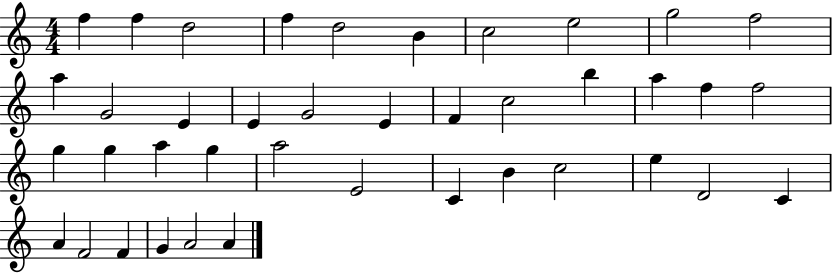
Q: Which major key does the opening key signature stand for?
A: C major